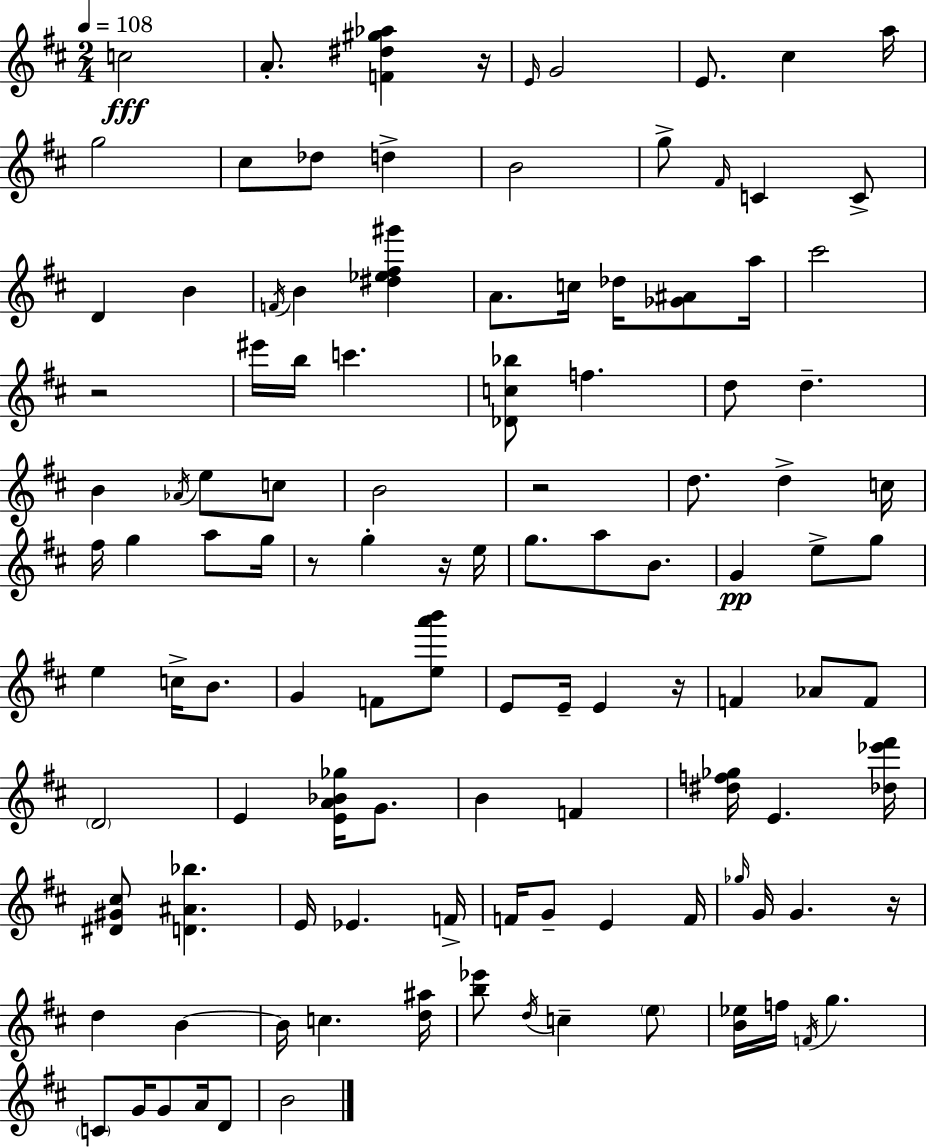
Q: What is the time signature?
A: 2/4